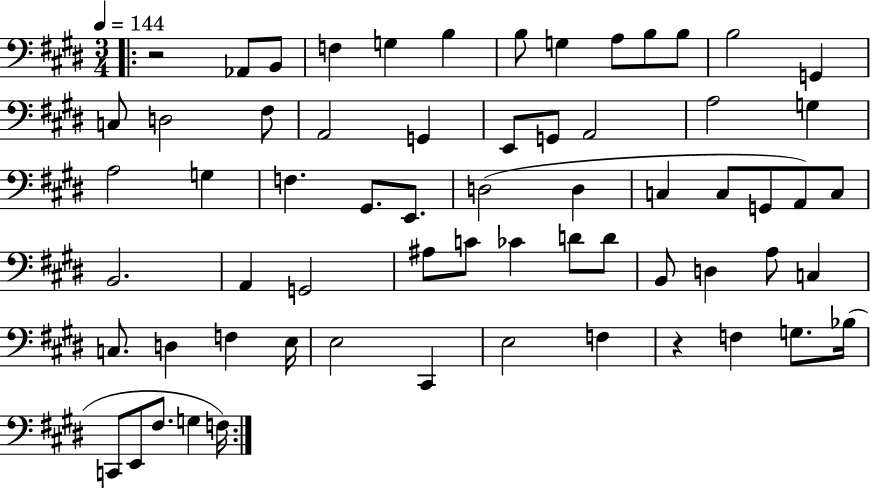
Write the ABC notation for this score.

X:1
T:
M:3/4
L:1/8
Q:1/4=144
K:E clef=bass
|: z4 _A,, B,, | =F,2 =G,2 B,2 | B, =G,2 A, B, B, | B,4 =G,,2 |
=C, =D,4 F, | A,,4 =G,,2 | E,, =G,, A,,4 | A,4 =G,2 |
A,4 =G,2 | =F,3 G,,3/2 E,,3/2 | (=D,4 =D,2 | =C,2 =C, =G,, A,,) =C, |
B,,6 | A,,2 =G,,4 | ^A, =C _C2 =D =D | B,, =D,2 A, =C,2 |
=C,3/2 =D,2 =F,2 E,/2 | E,4 C,,2 | E,4 =F,2 | z2 =F,2 =G,3/2 (_B,/2 |
=C,, E,, F,3/2 =G,2 =F,/2) :|